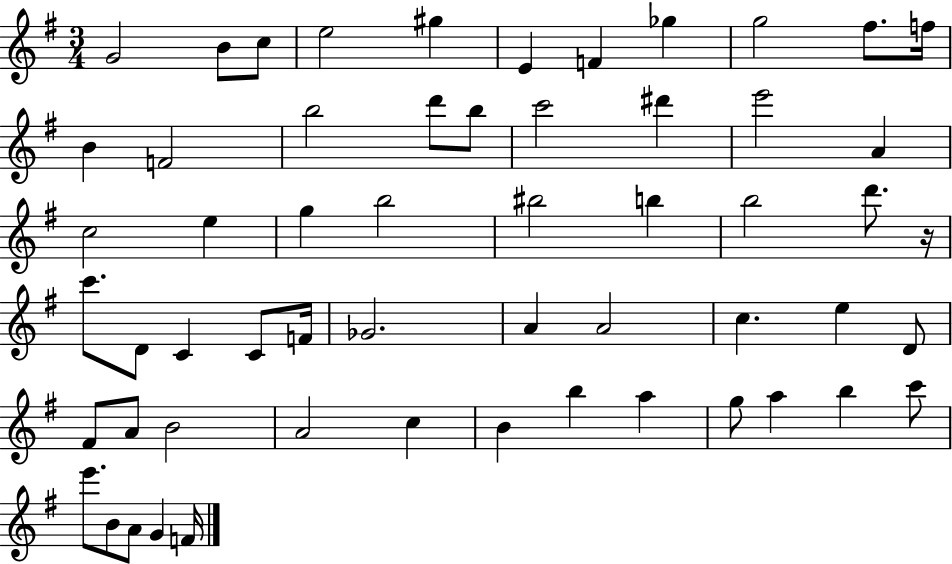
G4/h B4/e C5/e E5/h G#5/q E4/q F4/q Gb5/q G5/h F#5/e. F5/s B4/q F4/h B5/h D6/e B5/e C6/h D#6/q E6/h A4/q C5/h E5/q G5/q B5/h B#5/h B5/q B5/h D6/e. R/s C6/e. D4/e C4/q C4/e F4/s Gb4/h. A4/q A4/h C5/q. E5/q D4/e F#4/e A4/e B4/h A4/h C5/q B4/q B5/q A5/q G5/e A5/q B5/q C6/e E6/e. B4/e A4/e G4/q F4/s